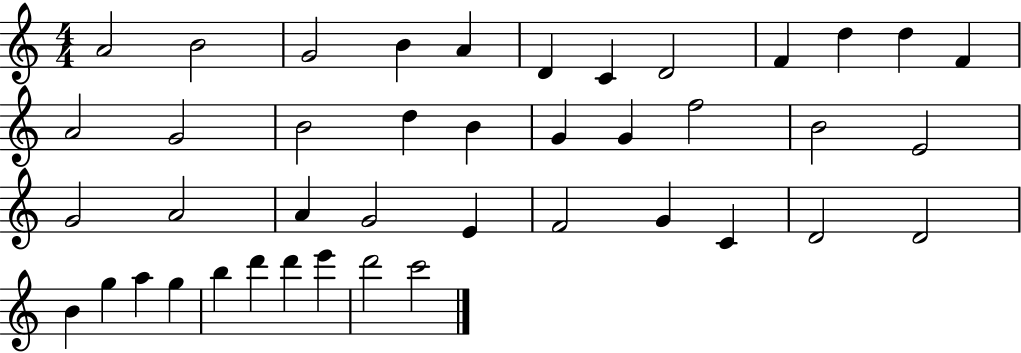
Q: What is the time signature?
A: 4/4